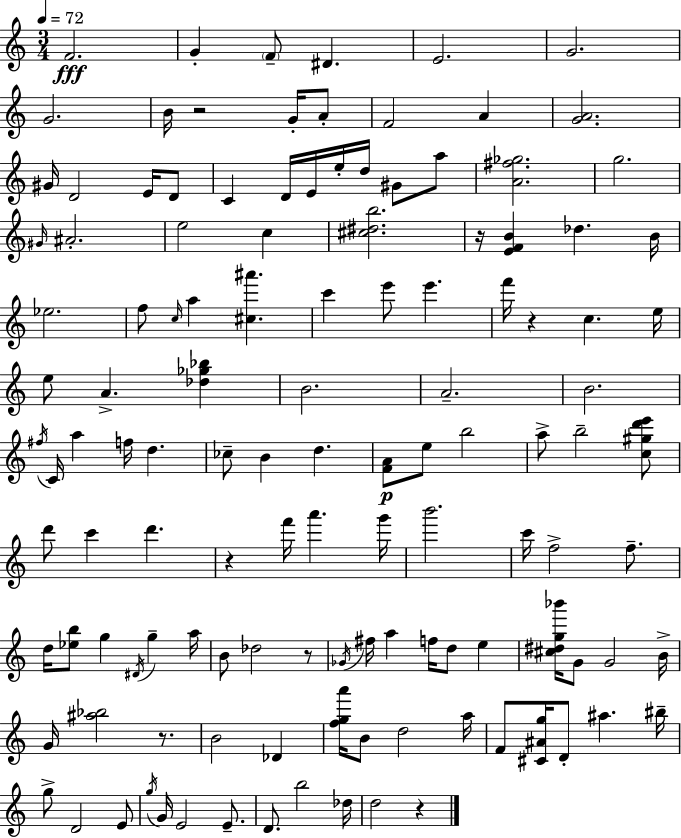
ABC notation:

X:1
T:
M:3/4
L:1/8
Q:1/4=72
K:C
!fff!F6 | .G2 !tenuto!F ^D3 | E6 | G6 |
G6 | B/2 z4 .G/2 .A | F4 A2 | [GA]6 |
^G/2 D4 E/2 D | C2 D/2 E/2 .e/2 d/2 ^G a | [A^f_g]6 | g6 |
{^G/2} .^A6 | e4 c2 | [^c^db]6 | z/2 [EFB]2 _d3 B/2 |
_e6 | f {c/2} a2 [^c^a']3 | c'2 e' e'3 | f'/2 z2 c3 e/2 |
e !accent!A3 [_d_g_b]2 | B6 | !tenuto!A6 | B6 |
{/^f/2} C/2 a2 =f/2 d3 | !tenuto!_c B2 d3 | !p![FA] e b4 | !accent!a !tenuto!b4 [c^gd'e'] |
d' c'2 d'3 | z2 f'/2 a'3 g'/2 | b'6 | c'/2 !accent!f4 !tenuto!f3/2 |
d/2 [_eb] g2 {/^D/2} !tenuto!g2 a/2 | B _d4 z | {/_G/2} ^f/2 a2 =f/2 d e2 | [^c^dg_b']/2 G G4 !accent!=B/2 |
G/2 [^a_b]4 z3/2 | B4 _D2 | [fga']/2 B d4 a/2 | F [^C^Ag]/2 .D ^a3 !tenuto!^b/2 |
!accent!g D4 E | {/g/2} G/2 E4 !tenuto!E3/2 | D3/2 b4 _d/2 | d4 z2 |]